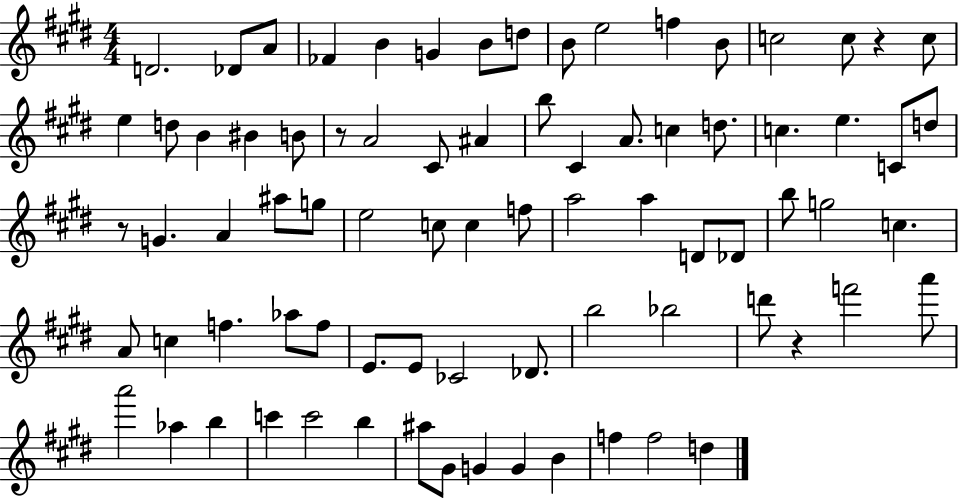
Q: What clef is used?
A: treble